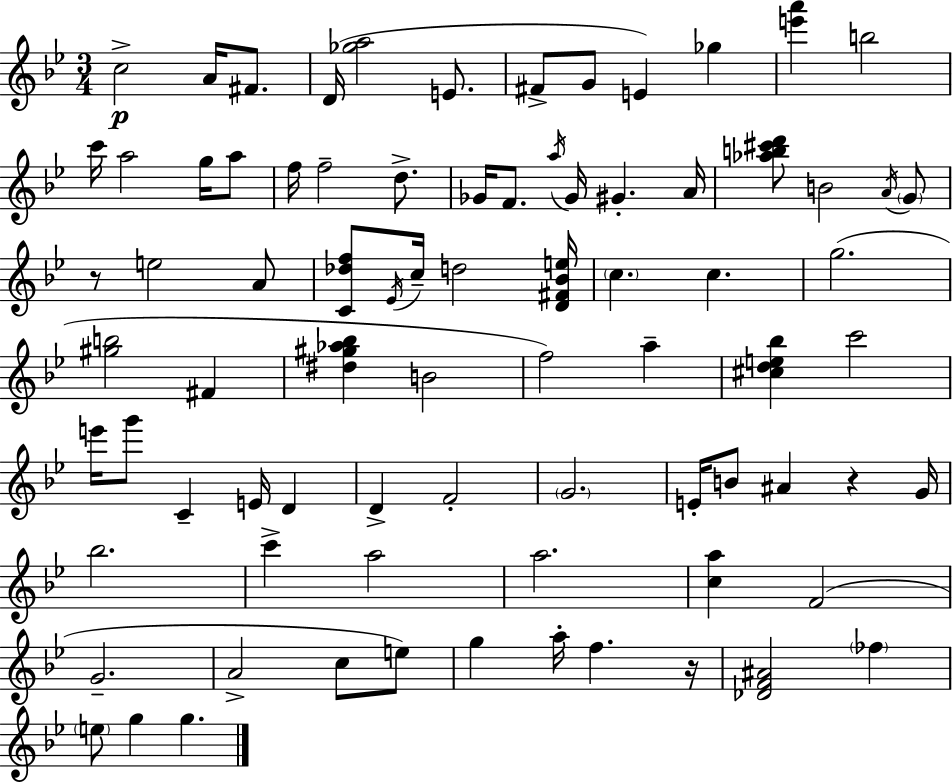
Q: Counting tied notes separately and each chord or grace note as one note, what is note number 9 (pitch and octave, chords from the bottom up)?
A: E4